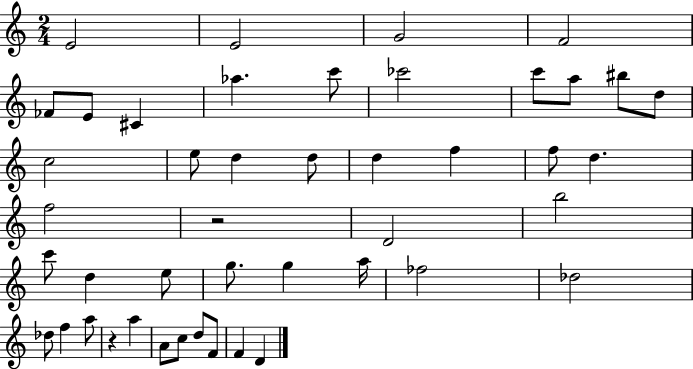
X:1
T:
M:2/4
L:1/8
K:C
E4 | E4 | G4 | F4 |
_F E ^C2 | _a3 c' | _c'4 | c' a ^b d |
c4 | e d2 d | d2 f2 | f d3 |
f4 | z4 | D4 | b4 |
c' d2 e | g3/2 g2 a/2 | _f4 | _d4 |
_d f2 a | z2 a2 | A c d F | F2 D2 |]